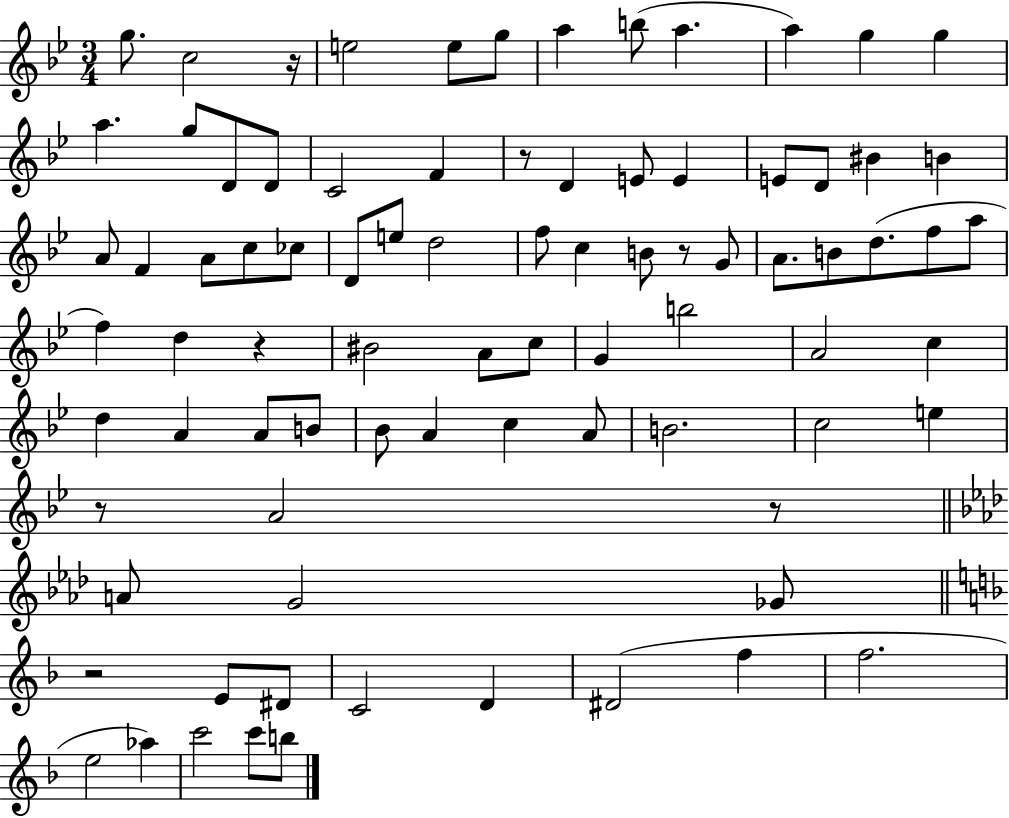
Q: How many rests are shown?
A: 7